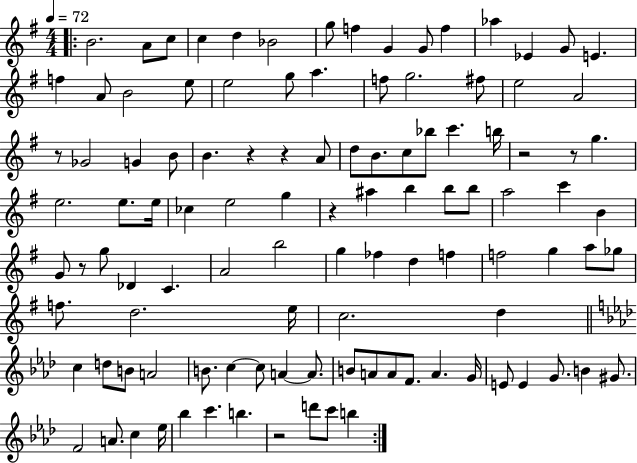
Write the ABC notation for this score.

X:1
T:
M:4/4
L:1/8
Q:1/4=72
K:G
|: B6 A c | c2 d2 _B4 | g =f2 G2 G =f2 | _a2 _E2 G =E3 |
=f2 A B4 e | e4 g a3 | =f g6 ^f | e4 A4 |
z _G4 =G2 B | B3 z2 z2 A | d B3/2 c _b c'3 =b/2 | z4 z g3 |
e6 e3/2 e/2 | _c2 e4 g2 | z2 ^a2 b2 b b | a4 c'2 B2 |
G z g _D2 C3 | A4 b4 | g2 _f2 d2 =f2 | =f4 g2 a _g |
=f3/2 d6 e/2 | c6 d2 ||
K:Ab
c2 =d =B =A4 | =B3/2 c2- c =A2- =A3/2 | =B =A =A F3/2 =A3 G/2 | =E =E2 G3/2 =B2 ^G3/2 |
F4 =A3/2 c2 e/2 | b2 c'3 =b3 | z4 =d' c' =b2 :|